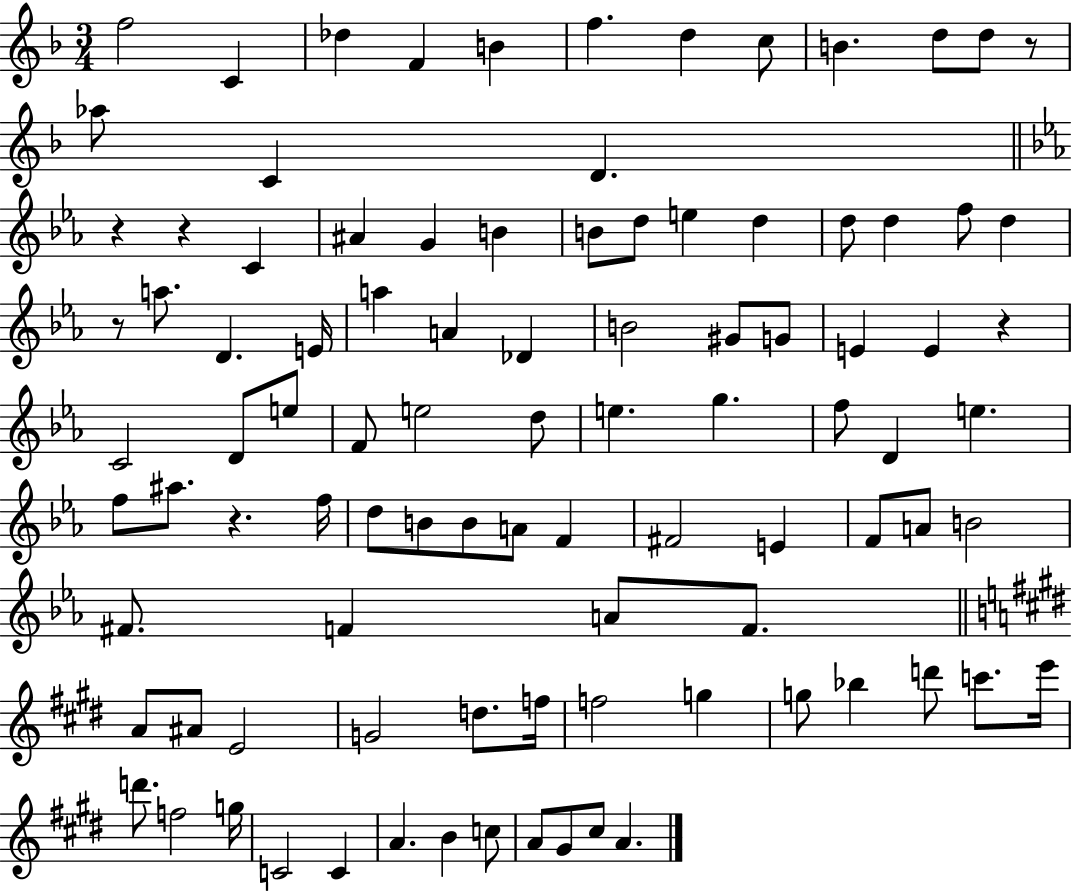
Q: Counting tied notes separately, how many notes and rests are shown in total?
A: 96